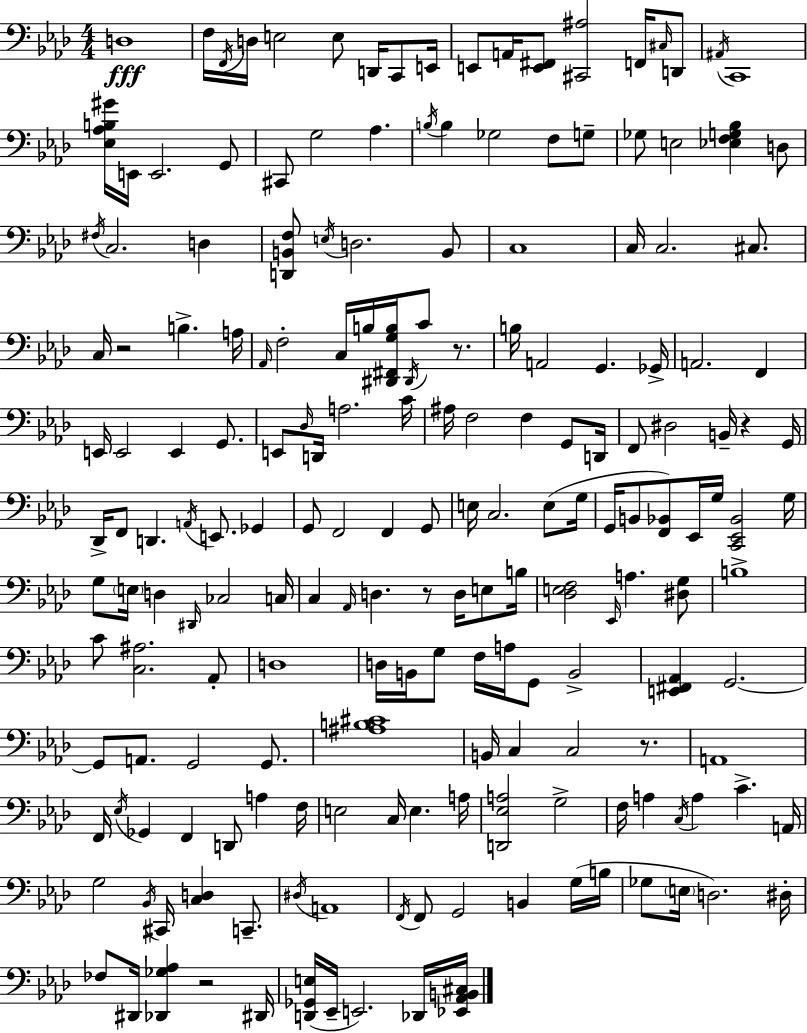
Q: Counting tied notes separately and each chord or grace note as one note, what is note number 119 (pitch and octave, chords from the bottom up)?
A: [C3,A#3]